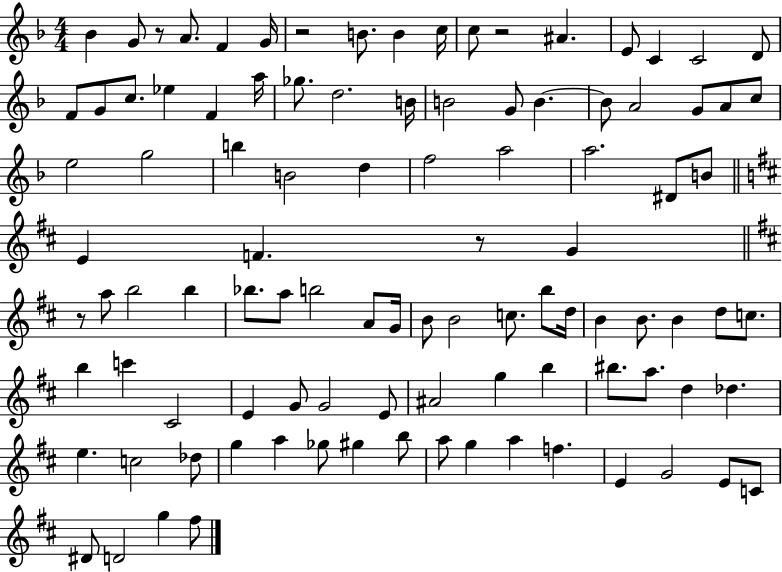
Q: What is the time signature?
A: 4/4